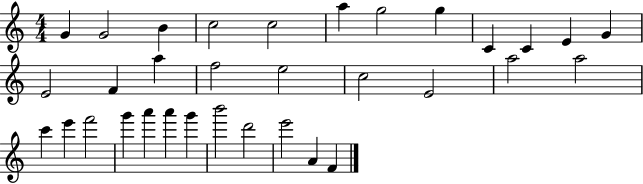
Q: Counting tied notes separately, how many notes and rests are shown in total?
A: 33